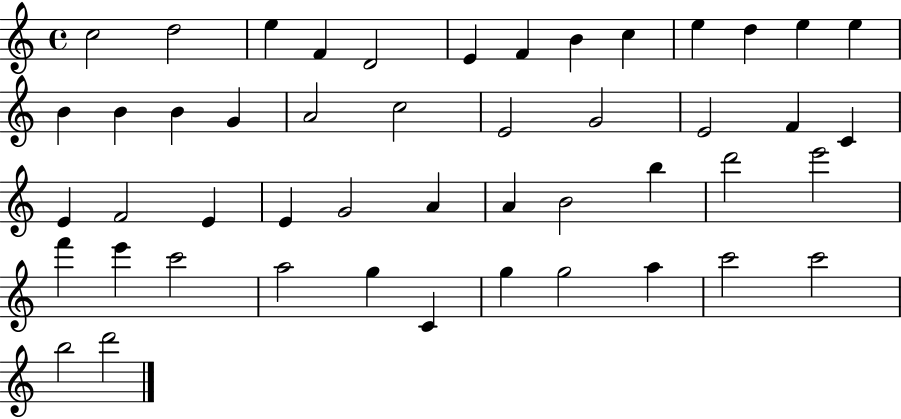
X:1
T:
M:C
L:1/8
K:C
c4 d4 | e2 F2 D4 | E2 F2 B2 c2 | e2 d2 e2 e2 |
B2 B2 B2 G2 | A4 c4 | E4 G4 | E4 F2 C2 |
E2 F4 E2 | E2 G4 A2 | A2 B4 b2 | d'4 e'4 |
f'2 e'2 c'4 | a4 g2 C2 | g2 g4 a2 | c'4 c'4 |
b4 d'4 |]